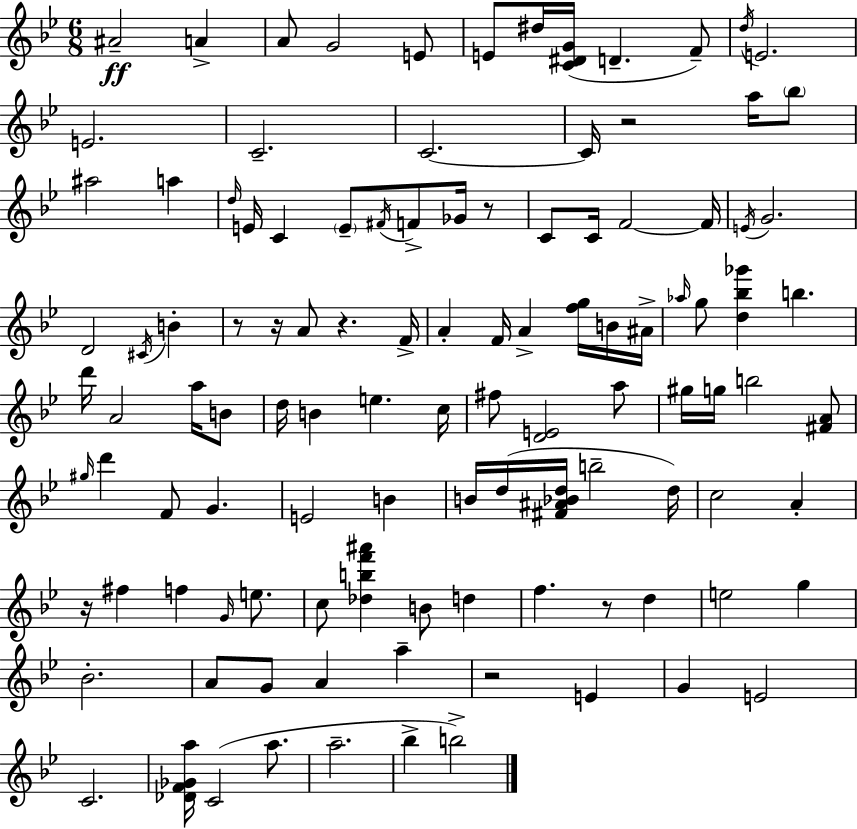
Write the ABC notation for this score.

X:1
T:
M:6/8
L:1/8
K:Bb
!ff!!tenuto!^A4 !accent!=A2 | A G4 =E | =E ^d/2 ([C^DG]/2 !tenuto!=D3 !tenuto!F) | {/d/2} =E6 |
=E6 | !tenuto!C6 | C6- | C/2 z4 a/2 b |
^a4 =a2 | {d/2} =E/2 C2 !tenuto!=E {/^F/2} !accent!=F _G/2 z | C C/2 F4- F/2 | {/=E/2} G6 |
D4 {/^C/2} .=B2 | z z/2 A z3 !accent!F/2 | .A2 F/2 !accent!A2 [fg]/2 =B/2 !accent!^A/2 | {_a/2} g [db_g']2 =b3 |
d'/2 A4 a/2 =B | d/2 =B2 =e3 c/2 | ^f [D=E]4 a | ^g/2 =g/2 =b4 [^FA] |
{^g/2} d'2 F =G3 | =E4 =B2 | =B/2 (d/2 [^F^A_Bd]/2 !tenuto!=b4 d/2) | c4 .A2 |
z/2 ^f2 =f2 {G/2} =e3/2 | c [_d=bf'^a']2 =B =d2 | f3 z d2 | =e4 g2 |
.B6 | A G A2 !tenuto!a2 | z4 =E2 | G2 =E4 |
C6 | [_DF_Ga]/2 (C4 a3/2 | !tenuto!a6 | !accent!b2 !accent!=b4) |]